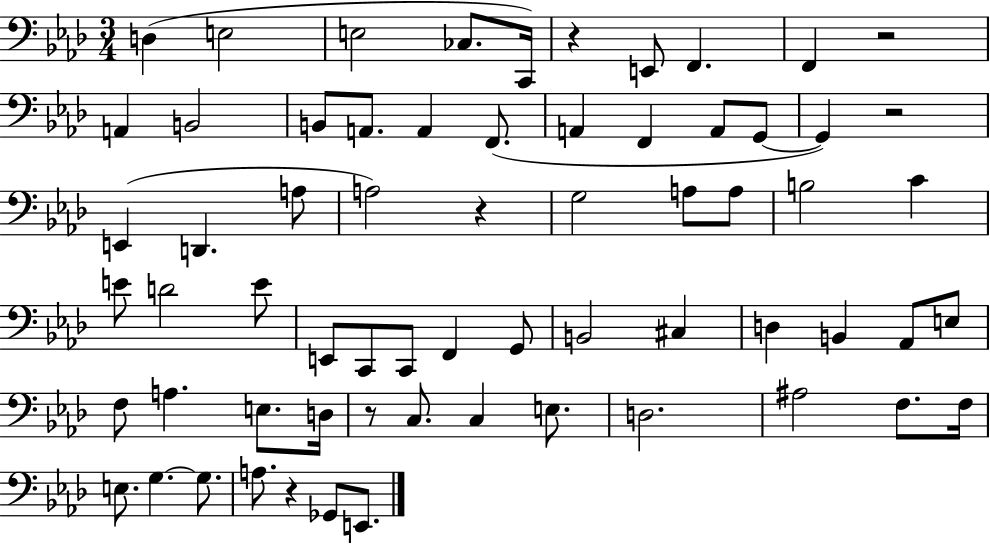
{
  \clef bass
  \numericTimeSignature
  \time 3/4
  \key aes \major
  d4( e2 | e2 ces8. c,16) | r4 e,8 f,4. | f,4 r2 | \break a,4 b,2 | b,8 a,8. a,4 f,8.( | a,4 f,4 a,8 g,8~ | g,4) r2 | \break e,4( d,4. a8 | a2) r4 | g2 a8 a8 | b2 c'4 | \break e'8 d'2 e'8 | e,8 c,8 c,8 f,4 g,8 | b,2 cis4 | d4 b,4 aes,8 e8 | \break f8 a4. e8. d16 | r8 c8. c4 e8. | d2. | ais2 f8. f16 | \break e8. g4.~ g8. | a8. r4 ges,8 e,8. | \bar "|."
}